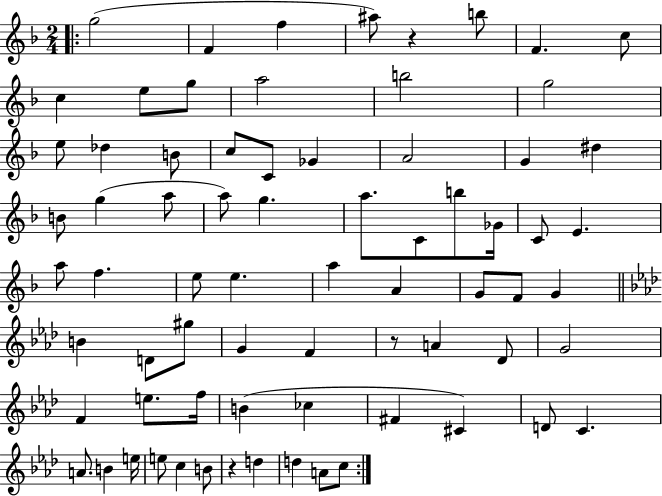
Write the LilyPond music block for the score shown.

{
  \clef treble
  \numericTimeSignature
  \time 2/4
  \key f \major
  \repeat volta 2 { \bar ".|:" g''2( | f'4 f''4 | ais''8) r4 b''8 | f'4. c''8 | \break c''4 e''8 g''8 | a''2 | b''2 | g''2 | \break e''8 des''4 b'8 | c''8 c'8 ges'4 | a'2 | g'4 dis''4 | \break b'8 g''4( a''8 | a''8) g''4. | a''8. c'8 b''8 ges'16 | c'8 e'4. | \break a''8 f''4. | e''8 e''4. | a''4 a'4 | g'8 f'8 g'4 | \break \bar "||" \break \key f \minor b'4 d'8 gis''8 | g'4 f'4 | r8 a'4 des'8 | g'2 | \break f'4 e''8. f''16 | b'4( ces''4 | fis'4 cis'4) | d'8 c'4. | \break a'8. b'4 e''16 | e''8 c''4 b'8 | r4 d''4 | d''4 a'8 c''8 | \break }
}